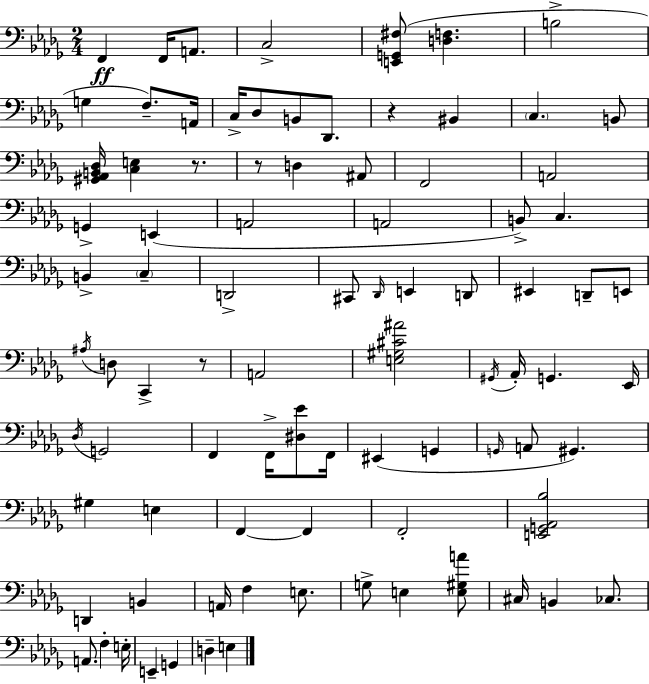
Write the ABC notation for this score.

X:1
T:
M:2/4
L:1/8
K:Bbm clef=bass
!ff!F,,2 F,,/2 =A,,3/2 | !accent!C,4 | ([=E,,=G,,^F,] [=D,=F,]3 | !accent!=B,4 |
=G,2 !tenuto!F,3/2) =A,,/2 | !accent!C,/2 D, =B,, D,,3/2 | z2 ^B,,2 | C,3 =B,, |
[^G,,A,,=B,,D,]/2 [C,=E,]2 z3/2 | z =D,2 ^A,, | F,,4 | =A,,4 |
!accent!=G,,2 (=E,,2 | =A,,4 | =A,,4 | !accent!=B,,) C,3 |
!accent!=B,,2 !tenuto!C,2 | !accent!=D,,4 | ^C,, {D,,/2} =E,,2 =D,, | ^E,,2 !tenuto!=D,, =E,, |
{/^A,/2} =D, !accent!C,,2 z | =A,,4 | [=E,^G,^C^A]4 | {/^G,,/2} .A,,/2 =G,,3 E,,/2 |
{/D,/2} =G,,4 | F,,2 !accent!F,,/2 [^D,E] F,,/2 | (^E,,2 =G,,2 | {=G,,/2} =A,, ^G,,3) |
^G,2 =E,2 | F,,2- F,,2 | .F,,4 | [=E,,=G,,A,,B,]4 |
=D,,2 =B,,2 | =A,,/2 F,2 =E,3/2 | !accent!=G, =E,2 [=E,^G,=A] | ^C,/2 =B,,2 _C,3/2 |
=A,,3/2 .F,2 .=E,/2 | !tenuto!=E,,2 =G,,2 | !tenuto!=D,2 =E,2 |]